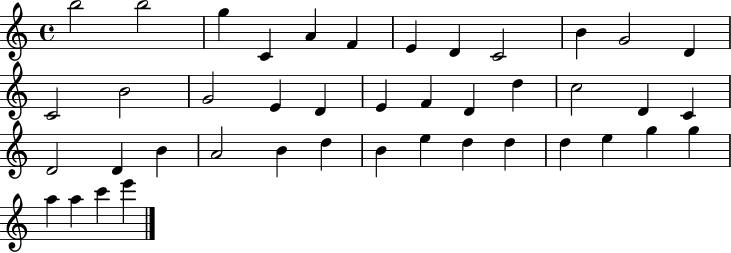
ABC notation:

X:1
T:
M:C
L:1/8
K:C
b4 b4 | g2 C2 A2 F2 | E2 D2 C4 | B2 G4 D2 |
C4 B4 | G4 E2 D2 | E2 F2 D2 d2 | c4 D2 C2 |
D4 D2 B2 | A4 B2 d2 | B2 e2 d2 d2 | d2 e2 g2 g2 |
a2 a2 c'2 e'2 |]